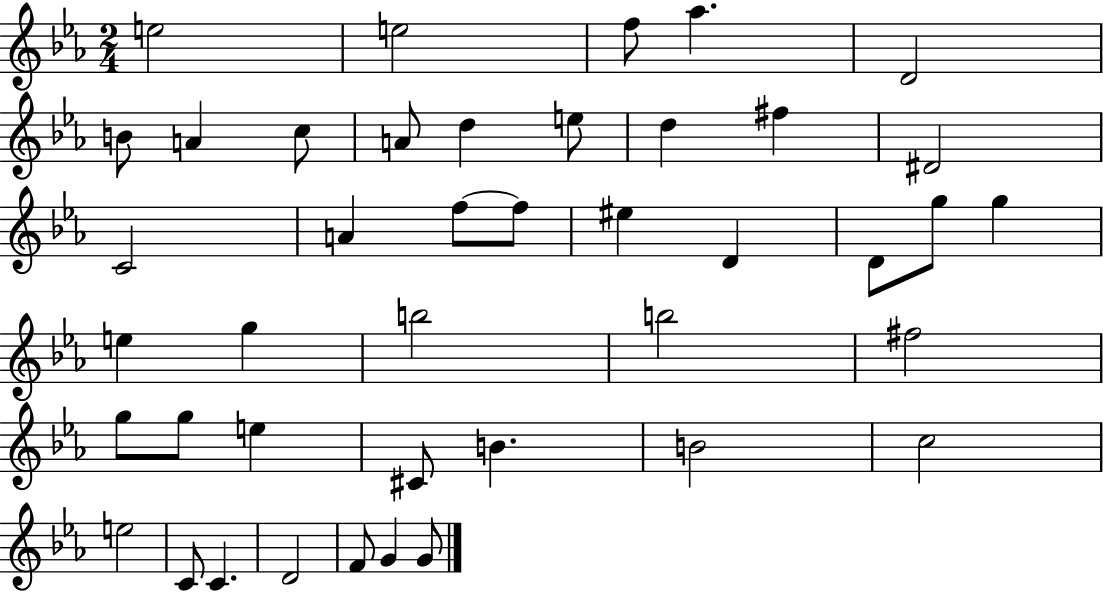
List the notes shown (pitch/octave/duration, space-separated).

E5/h E5/h F5/e Ab5/q. D4/h B4/e A4/q C5/e A4/e D5/q E5/e D5/q F#5/q D#4/h C4/h A4/q F5/e F5/e E#5/q D4/q D4/e G5/e G5/q E5/q G5/q B5/h B5/h F#5/h G5/e G5/e E5/q C#4/e B4/q. B4/h C5/h E5/h C4/e C4/q. D4/h F4/e G4/q G4/e